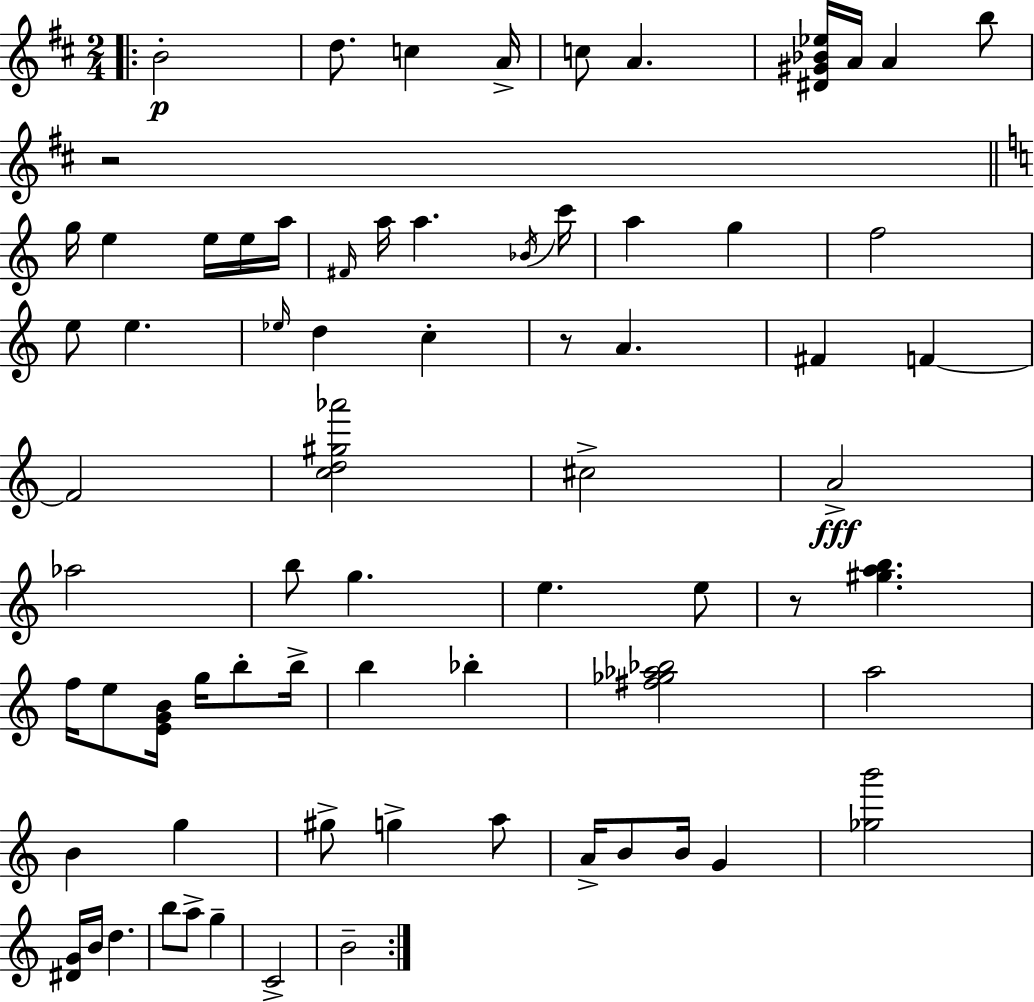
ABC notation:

X:1
T:
M:2/4
L:1/8
K:D
|: !p!.B4 | d3/2 =c2 !accent!A/2 | =c A3 | [^D^G_B_e]/2 A/2 A2 =b |
z4 ||
K:C
g/2 e2 e/2 e/2 a/2 | {^F/2} a/2 a3 {/_B/2} c'/2 | a2 g2 | f4 |
e e3 | {_e/2} d2 .c2 | z A3 | ^F2 =F2- |
F4 | [cd^g_a']4 | !accent!^c4 | !fff!!accent!A4 |
_a4 | b g3 | e3 e | z [^gab]3 |
f/2 e [EGB]/2 g/2 .b !accent!b/2 | b2 ._b2 | [^f_g_a_b]4 | a4 |
B2 g2 | !accent!^g !accent!=g2 a | !accent!A/2 B B/2 G2 | [_gb']4 |
[^DG]/2 B/2 =d3 | b !accent!a !tenuto!g2 | !accent!C4 | !tenuto!B4 :|